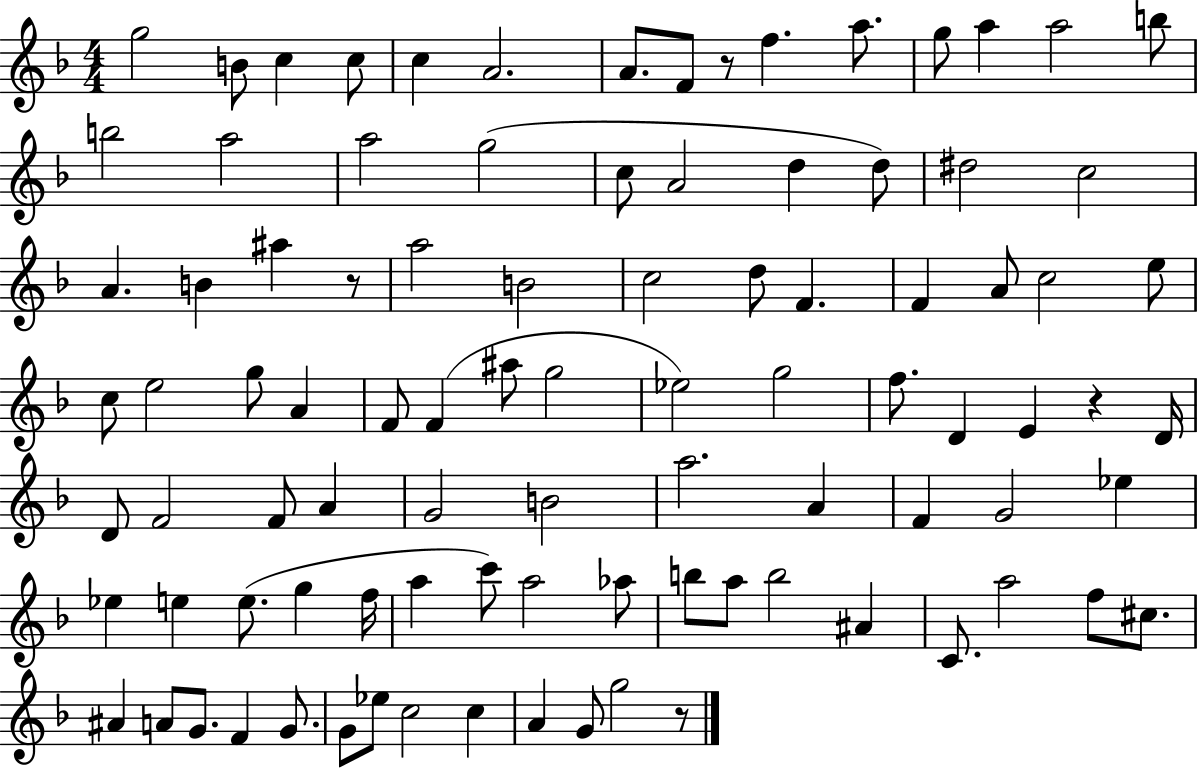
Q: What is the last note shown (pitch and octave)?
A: G5